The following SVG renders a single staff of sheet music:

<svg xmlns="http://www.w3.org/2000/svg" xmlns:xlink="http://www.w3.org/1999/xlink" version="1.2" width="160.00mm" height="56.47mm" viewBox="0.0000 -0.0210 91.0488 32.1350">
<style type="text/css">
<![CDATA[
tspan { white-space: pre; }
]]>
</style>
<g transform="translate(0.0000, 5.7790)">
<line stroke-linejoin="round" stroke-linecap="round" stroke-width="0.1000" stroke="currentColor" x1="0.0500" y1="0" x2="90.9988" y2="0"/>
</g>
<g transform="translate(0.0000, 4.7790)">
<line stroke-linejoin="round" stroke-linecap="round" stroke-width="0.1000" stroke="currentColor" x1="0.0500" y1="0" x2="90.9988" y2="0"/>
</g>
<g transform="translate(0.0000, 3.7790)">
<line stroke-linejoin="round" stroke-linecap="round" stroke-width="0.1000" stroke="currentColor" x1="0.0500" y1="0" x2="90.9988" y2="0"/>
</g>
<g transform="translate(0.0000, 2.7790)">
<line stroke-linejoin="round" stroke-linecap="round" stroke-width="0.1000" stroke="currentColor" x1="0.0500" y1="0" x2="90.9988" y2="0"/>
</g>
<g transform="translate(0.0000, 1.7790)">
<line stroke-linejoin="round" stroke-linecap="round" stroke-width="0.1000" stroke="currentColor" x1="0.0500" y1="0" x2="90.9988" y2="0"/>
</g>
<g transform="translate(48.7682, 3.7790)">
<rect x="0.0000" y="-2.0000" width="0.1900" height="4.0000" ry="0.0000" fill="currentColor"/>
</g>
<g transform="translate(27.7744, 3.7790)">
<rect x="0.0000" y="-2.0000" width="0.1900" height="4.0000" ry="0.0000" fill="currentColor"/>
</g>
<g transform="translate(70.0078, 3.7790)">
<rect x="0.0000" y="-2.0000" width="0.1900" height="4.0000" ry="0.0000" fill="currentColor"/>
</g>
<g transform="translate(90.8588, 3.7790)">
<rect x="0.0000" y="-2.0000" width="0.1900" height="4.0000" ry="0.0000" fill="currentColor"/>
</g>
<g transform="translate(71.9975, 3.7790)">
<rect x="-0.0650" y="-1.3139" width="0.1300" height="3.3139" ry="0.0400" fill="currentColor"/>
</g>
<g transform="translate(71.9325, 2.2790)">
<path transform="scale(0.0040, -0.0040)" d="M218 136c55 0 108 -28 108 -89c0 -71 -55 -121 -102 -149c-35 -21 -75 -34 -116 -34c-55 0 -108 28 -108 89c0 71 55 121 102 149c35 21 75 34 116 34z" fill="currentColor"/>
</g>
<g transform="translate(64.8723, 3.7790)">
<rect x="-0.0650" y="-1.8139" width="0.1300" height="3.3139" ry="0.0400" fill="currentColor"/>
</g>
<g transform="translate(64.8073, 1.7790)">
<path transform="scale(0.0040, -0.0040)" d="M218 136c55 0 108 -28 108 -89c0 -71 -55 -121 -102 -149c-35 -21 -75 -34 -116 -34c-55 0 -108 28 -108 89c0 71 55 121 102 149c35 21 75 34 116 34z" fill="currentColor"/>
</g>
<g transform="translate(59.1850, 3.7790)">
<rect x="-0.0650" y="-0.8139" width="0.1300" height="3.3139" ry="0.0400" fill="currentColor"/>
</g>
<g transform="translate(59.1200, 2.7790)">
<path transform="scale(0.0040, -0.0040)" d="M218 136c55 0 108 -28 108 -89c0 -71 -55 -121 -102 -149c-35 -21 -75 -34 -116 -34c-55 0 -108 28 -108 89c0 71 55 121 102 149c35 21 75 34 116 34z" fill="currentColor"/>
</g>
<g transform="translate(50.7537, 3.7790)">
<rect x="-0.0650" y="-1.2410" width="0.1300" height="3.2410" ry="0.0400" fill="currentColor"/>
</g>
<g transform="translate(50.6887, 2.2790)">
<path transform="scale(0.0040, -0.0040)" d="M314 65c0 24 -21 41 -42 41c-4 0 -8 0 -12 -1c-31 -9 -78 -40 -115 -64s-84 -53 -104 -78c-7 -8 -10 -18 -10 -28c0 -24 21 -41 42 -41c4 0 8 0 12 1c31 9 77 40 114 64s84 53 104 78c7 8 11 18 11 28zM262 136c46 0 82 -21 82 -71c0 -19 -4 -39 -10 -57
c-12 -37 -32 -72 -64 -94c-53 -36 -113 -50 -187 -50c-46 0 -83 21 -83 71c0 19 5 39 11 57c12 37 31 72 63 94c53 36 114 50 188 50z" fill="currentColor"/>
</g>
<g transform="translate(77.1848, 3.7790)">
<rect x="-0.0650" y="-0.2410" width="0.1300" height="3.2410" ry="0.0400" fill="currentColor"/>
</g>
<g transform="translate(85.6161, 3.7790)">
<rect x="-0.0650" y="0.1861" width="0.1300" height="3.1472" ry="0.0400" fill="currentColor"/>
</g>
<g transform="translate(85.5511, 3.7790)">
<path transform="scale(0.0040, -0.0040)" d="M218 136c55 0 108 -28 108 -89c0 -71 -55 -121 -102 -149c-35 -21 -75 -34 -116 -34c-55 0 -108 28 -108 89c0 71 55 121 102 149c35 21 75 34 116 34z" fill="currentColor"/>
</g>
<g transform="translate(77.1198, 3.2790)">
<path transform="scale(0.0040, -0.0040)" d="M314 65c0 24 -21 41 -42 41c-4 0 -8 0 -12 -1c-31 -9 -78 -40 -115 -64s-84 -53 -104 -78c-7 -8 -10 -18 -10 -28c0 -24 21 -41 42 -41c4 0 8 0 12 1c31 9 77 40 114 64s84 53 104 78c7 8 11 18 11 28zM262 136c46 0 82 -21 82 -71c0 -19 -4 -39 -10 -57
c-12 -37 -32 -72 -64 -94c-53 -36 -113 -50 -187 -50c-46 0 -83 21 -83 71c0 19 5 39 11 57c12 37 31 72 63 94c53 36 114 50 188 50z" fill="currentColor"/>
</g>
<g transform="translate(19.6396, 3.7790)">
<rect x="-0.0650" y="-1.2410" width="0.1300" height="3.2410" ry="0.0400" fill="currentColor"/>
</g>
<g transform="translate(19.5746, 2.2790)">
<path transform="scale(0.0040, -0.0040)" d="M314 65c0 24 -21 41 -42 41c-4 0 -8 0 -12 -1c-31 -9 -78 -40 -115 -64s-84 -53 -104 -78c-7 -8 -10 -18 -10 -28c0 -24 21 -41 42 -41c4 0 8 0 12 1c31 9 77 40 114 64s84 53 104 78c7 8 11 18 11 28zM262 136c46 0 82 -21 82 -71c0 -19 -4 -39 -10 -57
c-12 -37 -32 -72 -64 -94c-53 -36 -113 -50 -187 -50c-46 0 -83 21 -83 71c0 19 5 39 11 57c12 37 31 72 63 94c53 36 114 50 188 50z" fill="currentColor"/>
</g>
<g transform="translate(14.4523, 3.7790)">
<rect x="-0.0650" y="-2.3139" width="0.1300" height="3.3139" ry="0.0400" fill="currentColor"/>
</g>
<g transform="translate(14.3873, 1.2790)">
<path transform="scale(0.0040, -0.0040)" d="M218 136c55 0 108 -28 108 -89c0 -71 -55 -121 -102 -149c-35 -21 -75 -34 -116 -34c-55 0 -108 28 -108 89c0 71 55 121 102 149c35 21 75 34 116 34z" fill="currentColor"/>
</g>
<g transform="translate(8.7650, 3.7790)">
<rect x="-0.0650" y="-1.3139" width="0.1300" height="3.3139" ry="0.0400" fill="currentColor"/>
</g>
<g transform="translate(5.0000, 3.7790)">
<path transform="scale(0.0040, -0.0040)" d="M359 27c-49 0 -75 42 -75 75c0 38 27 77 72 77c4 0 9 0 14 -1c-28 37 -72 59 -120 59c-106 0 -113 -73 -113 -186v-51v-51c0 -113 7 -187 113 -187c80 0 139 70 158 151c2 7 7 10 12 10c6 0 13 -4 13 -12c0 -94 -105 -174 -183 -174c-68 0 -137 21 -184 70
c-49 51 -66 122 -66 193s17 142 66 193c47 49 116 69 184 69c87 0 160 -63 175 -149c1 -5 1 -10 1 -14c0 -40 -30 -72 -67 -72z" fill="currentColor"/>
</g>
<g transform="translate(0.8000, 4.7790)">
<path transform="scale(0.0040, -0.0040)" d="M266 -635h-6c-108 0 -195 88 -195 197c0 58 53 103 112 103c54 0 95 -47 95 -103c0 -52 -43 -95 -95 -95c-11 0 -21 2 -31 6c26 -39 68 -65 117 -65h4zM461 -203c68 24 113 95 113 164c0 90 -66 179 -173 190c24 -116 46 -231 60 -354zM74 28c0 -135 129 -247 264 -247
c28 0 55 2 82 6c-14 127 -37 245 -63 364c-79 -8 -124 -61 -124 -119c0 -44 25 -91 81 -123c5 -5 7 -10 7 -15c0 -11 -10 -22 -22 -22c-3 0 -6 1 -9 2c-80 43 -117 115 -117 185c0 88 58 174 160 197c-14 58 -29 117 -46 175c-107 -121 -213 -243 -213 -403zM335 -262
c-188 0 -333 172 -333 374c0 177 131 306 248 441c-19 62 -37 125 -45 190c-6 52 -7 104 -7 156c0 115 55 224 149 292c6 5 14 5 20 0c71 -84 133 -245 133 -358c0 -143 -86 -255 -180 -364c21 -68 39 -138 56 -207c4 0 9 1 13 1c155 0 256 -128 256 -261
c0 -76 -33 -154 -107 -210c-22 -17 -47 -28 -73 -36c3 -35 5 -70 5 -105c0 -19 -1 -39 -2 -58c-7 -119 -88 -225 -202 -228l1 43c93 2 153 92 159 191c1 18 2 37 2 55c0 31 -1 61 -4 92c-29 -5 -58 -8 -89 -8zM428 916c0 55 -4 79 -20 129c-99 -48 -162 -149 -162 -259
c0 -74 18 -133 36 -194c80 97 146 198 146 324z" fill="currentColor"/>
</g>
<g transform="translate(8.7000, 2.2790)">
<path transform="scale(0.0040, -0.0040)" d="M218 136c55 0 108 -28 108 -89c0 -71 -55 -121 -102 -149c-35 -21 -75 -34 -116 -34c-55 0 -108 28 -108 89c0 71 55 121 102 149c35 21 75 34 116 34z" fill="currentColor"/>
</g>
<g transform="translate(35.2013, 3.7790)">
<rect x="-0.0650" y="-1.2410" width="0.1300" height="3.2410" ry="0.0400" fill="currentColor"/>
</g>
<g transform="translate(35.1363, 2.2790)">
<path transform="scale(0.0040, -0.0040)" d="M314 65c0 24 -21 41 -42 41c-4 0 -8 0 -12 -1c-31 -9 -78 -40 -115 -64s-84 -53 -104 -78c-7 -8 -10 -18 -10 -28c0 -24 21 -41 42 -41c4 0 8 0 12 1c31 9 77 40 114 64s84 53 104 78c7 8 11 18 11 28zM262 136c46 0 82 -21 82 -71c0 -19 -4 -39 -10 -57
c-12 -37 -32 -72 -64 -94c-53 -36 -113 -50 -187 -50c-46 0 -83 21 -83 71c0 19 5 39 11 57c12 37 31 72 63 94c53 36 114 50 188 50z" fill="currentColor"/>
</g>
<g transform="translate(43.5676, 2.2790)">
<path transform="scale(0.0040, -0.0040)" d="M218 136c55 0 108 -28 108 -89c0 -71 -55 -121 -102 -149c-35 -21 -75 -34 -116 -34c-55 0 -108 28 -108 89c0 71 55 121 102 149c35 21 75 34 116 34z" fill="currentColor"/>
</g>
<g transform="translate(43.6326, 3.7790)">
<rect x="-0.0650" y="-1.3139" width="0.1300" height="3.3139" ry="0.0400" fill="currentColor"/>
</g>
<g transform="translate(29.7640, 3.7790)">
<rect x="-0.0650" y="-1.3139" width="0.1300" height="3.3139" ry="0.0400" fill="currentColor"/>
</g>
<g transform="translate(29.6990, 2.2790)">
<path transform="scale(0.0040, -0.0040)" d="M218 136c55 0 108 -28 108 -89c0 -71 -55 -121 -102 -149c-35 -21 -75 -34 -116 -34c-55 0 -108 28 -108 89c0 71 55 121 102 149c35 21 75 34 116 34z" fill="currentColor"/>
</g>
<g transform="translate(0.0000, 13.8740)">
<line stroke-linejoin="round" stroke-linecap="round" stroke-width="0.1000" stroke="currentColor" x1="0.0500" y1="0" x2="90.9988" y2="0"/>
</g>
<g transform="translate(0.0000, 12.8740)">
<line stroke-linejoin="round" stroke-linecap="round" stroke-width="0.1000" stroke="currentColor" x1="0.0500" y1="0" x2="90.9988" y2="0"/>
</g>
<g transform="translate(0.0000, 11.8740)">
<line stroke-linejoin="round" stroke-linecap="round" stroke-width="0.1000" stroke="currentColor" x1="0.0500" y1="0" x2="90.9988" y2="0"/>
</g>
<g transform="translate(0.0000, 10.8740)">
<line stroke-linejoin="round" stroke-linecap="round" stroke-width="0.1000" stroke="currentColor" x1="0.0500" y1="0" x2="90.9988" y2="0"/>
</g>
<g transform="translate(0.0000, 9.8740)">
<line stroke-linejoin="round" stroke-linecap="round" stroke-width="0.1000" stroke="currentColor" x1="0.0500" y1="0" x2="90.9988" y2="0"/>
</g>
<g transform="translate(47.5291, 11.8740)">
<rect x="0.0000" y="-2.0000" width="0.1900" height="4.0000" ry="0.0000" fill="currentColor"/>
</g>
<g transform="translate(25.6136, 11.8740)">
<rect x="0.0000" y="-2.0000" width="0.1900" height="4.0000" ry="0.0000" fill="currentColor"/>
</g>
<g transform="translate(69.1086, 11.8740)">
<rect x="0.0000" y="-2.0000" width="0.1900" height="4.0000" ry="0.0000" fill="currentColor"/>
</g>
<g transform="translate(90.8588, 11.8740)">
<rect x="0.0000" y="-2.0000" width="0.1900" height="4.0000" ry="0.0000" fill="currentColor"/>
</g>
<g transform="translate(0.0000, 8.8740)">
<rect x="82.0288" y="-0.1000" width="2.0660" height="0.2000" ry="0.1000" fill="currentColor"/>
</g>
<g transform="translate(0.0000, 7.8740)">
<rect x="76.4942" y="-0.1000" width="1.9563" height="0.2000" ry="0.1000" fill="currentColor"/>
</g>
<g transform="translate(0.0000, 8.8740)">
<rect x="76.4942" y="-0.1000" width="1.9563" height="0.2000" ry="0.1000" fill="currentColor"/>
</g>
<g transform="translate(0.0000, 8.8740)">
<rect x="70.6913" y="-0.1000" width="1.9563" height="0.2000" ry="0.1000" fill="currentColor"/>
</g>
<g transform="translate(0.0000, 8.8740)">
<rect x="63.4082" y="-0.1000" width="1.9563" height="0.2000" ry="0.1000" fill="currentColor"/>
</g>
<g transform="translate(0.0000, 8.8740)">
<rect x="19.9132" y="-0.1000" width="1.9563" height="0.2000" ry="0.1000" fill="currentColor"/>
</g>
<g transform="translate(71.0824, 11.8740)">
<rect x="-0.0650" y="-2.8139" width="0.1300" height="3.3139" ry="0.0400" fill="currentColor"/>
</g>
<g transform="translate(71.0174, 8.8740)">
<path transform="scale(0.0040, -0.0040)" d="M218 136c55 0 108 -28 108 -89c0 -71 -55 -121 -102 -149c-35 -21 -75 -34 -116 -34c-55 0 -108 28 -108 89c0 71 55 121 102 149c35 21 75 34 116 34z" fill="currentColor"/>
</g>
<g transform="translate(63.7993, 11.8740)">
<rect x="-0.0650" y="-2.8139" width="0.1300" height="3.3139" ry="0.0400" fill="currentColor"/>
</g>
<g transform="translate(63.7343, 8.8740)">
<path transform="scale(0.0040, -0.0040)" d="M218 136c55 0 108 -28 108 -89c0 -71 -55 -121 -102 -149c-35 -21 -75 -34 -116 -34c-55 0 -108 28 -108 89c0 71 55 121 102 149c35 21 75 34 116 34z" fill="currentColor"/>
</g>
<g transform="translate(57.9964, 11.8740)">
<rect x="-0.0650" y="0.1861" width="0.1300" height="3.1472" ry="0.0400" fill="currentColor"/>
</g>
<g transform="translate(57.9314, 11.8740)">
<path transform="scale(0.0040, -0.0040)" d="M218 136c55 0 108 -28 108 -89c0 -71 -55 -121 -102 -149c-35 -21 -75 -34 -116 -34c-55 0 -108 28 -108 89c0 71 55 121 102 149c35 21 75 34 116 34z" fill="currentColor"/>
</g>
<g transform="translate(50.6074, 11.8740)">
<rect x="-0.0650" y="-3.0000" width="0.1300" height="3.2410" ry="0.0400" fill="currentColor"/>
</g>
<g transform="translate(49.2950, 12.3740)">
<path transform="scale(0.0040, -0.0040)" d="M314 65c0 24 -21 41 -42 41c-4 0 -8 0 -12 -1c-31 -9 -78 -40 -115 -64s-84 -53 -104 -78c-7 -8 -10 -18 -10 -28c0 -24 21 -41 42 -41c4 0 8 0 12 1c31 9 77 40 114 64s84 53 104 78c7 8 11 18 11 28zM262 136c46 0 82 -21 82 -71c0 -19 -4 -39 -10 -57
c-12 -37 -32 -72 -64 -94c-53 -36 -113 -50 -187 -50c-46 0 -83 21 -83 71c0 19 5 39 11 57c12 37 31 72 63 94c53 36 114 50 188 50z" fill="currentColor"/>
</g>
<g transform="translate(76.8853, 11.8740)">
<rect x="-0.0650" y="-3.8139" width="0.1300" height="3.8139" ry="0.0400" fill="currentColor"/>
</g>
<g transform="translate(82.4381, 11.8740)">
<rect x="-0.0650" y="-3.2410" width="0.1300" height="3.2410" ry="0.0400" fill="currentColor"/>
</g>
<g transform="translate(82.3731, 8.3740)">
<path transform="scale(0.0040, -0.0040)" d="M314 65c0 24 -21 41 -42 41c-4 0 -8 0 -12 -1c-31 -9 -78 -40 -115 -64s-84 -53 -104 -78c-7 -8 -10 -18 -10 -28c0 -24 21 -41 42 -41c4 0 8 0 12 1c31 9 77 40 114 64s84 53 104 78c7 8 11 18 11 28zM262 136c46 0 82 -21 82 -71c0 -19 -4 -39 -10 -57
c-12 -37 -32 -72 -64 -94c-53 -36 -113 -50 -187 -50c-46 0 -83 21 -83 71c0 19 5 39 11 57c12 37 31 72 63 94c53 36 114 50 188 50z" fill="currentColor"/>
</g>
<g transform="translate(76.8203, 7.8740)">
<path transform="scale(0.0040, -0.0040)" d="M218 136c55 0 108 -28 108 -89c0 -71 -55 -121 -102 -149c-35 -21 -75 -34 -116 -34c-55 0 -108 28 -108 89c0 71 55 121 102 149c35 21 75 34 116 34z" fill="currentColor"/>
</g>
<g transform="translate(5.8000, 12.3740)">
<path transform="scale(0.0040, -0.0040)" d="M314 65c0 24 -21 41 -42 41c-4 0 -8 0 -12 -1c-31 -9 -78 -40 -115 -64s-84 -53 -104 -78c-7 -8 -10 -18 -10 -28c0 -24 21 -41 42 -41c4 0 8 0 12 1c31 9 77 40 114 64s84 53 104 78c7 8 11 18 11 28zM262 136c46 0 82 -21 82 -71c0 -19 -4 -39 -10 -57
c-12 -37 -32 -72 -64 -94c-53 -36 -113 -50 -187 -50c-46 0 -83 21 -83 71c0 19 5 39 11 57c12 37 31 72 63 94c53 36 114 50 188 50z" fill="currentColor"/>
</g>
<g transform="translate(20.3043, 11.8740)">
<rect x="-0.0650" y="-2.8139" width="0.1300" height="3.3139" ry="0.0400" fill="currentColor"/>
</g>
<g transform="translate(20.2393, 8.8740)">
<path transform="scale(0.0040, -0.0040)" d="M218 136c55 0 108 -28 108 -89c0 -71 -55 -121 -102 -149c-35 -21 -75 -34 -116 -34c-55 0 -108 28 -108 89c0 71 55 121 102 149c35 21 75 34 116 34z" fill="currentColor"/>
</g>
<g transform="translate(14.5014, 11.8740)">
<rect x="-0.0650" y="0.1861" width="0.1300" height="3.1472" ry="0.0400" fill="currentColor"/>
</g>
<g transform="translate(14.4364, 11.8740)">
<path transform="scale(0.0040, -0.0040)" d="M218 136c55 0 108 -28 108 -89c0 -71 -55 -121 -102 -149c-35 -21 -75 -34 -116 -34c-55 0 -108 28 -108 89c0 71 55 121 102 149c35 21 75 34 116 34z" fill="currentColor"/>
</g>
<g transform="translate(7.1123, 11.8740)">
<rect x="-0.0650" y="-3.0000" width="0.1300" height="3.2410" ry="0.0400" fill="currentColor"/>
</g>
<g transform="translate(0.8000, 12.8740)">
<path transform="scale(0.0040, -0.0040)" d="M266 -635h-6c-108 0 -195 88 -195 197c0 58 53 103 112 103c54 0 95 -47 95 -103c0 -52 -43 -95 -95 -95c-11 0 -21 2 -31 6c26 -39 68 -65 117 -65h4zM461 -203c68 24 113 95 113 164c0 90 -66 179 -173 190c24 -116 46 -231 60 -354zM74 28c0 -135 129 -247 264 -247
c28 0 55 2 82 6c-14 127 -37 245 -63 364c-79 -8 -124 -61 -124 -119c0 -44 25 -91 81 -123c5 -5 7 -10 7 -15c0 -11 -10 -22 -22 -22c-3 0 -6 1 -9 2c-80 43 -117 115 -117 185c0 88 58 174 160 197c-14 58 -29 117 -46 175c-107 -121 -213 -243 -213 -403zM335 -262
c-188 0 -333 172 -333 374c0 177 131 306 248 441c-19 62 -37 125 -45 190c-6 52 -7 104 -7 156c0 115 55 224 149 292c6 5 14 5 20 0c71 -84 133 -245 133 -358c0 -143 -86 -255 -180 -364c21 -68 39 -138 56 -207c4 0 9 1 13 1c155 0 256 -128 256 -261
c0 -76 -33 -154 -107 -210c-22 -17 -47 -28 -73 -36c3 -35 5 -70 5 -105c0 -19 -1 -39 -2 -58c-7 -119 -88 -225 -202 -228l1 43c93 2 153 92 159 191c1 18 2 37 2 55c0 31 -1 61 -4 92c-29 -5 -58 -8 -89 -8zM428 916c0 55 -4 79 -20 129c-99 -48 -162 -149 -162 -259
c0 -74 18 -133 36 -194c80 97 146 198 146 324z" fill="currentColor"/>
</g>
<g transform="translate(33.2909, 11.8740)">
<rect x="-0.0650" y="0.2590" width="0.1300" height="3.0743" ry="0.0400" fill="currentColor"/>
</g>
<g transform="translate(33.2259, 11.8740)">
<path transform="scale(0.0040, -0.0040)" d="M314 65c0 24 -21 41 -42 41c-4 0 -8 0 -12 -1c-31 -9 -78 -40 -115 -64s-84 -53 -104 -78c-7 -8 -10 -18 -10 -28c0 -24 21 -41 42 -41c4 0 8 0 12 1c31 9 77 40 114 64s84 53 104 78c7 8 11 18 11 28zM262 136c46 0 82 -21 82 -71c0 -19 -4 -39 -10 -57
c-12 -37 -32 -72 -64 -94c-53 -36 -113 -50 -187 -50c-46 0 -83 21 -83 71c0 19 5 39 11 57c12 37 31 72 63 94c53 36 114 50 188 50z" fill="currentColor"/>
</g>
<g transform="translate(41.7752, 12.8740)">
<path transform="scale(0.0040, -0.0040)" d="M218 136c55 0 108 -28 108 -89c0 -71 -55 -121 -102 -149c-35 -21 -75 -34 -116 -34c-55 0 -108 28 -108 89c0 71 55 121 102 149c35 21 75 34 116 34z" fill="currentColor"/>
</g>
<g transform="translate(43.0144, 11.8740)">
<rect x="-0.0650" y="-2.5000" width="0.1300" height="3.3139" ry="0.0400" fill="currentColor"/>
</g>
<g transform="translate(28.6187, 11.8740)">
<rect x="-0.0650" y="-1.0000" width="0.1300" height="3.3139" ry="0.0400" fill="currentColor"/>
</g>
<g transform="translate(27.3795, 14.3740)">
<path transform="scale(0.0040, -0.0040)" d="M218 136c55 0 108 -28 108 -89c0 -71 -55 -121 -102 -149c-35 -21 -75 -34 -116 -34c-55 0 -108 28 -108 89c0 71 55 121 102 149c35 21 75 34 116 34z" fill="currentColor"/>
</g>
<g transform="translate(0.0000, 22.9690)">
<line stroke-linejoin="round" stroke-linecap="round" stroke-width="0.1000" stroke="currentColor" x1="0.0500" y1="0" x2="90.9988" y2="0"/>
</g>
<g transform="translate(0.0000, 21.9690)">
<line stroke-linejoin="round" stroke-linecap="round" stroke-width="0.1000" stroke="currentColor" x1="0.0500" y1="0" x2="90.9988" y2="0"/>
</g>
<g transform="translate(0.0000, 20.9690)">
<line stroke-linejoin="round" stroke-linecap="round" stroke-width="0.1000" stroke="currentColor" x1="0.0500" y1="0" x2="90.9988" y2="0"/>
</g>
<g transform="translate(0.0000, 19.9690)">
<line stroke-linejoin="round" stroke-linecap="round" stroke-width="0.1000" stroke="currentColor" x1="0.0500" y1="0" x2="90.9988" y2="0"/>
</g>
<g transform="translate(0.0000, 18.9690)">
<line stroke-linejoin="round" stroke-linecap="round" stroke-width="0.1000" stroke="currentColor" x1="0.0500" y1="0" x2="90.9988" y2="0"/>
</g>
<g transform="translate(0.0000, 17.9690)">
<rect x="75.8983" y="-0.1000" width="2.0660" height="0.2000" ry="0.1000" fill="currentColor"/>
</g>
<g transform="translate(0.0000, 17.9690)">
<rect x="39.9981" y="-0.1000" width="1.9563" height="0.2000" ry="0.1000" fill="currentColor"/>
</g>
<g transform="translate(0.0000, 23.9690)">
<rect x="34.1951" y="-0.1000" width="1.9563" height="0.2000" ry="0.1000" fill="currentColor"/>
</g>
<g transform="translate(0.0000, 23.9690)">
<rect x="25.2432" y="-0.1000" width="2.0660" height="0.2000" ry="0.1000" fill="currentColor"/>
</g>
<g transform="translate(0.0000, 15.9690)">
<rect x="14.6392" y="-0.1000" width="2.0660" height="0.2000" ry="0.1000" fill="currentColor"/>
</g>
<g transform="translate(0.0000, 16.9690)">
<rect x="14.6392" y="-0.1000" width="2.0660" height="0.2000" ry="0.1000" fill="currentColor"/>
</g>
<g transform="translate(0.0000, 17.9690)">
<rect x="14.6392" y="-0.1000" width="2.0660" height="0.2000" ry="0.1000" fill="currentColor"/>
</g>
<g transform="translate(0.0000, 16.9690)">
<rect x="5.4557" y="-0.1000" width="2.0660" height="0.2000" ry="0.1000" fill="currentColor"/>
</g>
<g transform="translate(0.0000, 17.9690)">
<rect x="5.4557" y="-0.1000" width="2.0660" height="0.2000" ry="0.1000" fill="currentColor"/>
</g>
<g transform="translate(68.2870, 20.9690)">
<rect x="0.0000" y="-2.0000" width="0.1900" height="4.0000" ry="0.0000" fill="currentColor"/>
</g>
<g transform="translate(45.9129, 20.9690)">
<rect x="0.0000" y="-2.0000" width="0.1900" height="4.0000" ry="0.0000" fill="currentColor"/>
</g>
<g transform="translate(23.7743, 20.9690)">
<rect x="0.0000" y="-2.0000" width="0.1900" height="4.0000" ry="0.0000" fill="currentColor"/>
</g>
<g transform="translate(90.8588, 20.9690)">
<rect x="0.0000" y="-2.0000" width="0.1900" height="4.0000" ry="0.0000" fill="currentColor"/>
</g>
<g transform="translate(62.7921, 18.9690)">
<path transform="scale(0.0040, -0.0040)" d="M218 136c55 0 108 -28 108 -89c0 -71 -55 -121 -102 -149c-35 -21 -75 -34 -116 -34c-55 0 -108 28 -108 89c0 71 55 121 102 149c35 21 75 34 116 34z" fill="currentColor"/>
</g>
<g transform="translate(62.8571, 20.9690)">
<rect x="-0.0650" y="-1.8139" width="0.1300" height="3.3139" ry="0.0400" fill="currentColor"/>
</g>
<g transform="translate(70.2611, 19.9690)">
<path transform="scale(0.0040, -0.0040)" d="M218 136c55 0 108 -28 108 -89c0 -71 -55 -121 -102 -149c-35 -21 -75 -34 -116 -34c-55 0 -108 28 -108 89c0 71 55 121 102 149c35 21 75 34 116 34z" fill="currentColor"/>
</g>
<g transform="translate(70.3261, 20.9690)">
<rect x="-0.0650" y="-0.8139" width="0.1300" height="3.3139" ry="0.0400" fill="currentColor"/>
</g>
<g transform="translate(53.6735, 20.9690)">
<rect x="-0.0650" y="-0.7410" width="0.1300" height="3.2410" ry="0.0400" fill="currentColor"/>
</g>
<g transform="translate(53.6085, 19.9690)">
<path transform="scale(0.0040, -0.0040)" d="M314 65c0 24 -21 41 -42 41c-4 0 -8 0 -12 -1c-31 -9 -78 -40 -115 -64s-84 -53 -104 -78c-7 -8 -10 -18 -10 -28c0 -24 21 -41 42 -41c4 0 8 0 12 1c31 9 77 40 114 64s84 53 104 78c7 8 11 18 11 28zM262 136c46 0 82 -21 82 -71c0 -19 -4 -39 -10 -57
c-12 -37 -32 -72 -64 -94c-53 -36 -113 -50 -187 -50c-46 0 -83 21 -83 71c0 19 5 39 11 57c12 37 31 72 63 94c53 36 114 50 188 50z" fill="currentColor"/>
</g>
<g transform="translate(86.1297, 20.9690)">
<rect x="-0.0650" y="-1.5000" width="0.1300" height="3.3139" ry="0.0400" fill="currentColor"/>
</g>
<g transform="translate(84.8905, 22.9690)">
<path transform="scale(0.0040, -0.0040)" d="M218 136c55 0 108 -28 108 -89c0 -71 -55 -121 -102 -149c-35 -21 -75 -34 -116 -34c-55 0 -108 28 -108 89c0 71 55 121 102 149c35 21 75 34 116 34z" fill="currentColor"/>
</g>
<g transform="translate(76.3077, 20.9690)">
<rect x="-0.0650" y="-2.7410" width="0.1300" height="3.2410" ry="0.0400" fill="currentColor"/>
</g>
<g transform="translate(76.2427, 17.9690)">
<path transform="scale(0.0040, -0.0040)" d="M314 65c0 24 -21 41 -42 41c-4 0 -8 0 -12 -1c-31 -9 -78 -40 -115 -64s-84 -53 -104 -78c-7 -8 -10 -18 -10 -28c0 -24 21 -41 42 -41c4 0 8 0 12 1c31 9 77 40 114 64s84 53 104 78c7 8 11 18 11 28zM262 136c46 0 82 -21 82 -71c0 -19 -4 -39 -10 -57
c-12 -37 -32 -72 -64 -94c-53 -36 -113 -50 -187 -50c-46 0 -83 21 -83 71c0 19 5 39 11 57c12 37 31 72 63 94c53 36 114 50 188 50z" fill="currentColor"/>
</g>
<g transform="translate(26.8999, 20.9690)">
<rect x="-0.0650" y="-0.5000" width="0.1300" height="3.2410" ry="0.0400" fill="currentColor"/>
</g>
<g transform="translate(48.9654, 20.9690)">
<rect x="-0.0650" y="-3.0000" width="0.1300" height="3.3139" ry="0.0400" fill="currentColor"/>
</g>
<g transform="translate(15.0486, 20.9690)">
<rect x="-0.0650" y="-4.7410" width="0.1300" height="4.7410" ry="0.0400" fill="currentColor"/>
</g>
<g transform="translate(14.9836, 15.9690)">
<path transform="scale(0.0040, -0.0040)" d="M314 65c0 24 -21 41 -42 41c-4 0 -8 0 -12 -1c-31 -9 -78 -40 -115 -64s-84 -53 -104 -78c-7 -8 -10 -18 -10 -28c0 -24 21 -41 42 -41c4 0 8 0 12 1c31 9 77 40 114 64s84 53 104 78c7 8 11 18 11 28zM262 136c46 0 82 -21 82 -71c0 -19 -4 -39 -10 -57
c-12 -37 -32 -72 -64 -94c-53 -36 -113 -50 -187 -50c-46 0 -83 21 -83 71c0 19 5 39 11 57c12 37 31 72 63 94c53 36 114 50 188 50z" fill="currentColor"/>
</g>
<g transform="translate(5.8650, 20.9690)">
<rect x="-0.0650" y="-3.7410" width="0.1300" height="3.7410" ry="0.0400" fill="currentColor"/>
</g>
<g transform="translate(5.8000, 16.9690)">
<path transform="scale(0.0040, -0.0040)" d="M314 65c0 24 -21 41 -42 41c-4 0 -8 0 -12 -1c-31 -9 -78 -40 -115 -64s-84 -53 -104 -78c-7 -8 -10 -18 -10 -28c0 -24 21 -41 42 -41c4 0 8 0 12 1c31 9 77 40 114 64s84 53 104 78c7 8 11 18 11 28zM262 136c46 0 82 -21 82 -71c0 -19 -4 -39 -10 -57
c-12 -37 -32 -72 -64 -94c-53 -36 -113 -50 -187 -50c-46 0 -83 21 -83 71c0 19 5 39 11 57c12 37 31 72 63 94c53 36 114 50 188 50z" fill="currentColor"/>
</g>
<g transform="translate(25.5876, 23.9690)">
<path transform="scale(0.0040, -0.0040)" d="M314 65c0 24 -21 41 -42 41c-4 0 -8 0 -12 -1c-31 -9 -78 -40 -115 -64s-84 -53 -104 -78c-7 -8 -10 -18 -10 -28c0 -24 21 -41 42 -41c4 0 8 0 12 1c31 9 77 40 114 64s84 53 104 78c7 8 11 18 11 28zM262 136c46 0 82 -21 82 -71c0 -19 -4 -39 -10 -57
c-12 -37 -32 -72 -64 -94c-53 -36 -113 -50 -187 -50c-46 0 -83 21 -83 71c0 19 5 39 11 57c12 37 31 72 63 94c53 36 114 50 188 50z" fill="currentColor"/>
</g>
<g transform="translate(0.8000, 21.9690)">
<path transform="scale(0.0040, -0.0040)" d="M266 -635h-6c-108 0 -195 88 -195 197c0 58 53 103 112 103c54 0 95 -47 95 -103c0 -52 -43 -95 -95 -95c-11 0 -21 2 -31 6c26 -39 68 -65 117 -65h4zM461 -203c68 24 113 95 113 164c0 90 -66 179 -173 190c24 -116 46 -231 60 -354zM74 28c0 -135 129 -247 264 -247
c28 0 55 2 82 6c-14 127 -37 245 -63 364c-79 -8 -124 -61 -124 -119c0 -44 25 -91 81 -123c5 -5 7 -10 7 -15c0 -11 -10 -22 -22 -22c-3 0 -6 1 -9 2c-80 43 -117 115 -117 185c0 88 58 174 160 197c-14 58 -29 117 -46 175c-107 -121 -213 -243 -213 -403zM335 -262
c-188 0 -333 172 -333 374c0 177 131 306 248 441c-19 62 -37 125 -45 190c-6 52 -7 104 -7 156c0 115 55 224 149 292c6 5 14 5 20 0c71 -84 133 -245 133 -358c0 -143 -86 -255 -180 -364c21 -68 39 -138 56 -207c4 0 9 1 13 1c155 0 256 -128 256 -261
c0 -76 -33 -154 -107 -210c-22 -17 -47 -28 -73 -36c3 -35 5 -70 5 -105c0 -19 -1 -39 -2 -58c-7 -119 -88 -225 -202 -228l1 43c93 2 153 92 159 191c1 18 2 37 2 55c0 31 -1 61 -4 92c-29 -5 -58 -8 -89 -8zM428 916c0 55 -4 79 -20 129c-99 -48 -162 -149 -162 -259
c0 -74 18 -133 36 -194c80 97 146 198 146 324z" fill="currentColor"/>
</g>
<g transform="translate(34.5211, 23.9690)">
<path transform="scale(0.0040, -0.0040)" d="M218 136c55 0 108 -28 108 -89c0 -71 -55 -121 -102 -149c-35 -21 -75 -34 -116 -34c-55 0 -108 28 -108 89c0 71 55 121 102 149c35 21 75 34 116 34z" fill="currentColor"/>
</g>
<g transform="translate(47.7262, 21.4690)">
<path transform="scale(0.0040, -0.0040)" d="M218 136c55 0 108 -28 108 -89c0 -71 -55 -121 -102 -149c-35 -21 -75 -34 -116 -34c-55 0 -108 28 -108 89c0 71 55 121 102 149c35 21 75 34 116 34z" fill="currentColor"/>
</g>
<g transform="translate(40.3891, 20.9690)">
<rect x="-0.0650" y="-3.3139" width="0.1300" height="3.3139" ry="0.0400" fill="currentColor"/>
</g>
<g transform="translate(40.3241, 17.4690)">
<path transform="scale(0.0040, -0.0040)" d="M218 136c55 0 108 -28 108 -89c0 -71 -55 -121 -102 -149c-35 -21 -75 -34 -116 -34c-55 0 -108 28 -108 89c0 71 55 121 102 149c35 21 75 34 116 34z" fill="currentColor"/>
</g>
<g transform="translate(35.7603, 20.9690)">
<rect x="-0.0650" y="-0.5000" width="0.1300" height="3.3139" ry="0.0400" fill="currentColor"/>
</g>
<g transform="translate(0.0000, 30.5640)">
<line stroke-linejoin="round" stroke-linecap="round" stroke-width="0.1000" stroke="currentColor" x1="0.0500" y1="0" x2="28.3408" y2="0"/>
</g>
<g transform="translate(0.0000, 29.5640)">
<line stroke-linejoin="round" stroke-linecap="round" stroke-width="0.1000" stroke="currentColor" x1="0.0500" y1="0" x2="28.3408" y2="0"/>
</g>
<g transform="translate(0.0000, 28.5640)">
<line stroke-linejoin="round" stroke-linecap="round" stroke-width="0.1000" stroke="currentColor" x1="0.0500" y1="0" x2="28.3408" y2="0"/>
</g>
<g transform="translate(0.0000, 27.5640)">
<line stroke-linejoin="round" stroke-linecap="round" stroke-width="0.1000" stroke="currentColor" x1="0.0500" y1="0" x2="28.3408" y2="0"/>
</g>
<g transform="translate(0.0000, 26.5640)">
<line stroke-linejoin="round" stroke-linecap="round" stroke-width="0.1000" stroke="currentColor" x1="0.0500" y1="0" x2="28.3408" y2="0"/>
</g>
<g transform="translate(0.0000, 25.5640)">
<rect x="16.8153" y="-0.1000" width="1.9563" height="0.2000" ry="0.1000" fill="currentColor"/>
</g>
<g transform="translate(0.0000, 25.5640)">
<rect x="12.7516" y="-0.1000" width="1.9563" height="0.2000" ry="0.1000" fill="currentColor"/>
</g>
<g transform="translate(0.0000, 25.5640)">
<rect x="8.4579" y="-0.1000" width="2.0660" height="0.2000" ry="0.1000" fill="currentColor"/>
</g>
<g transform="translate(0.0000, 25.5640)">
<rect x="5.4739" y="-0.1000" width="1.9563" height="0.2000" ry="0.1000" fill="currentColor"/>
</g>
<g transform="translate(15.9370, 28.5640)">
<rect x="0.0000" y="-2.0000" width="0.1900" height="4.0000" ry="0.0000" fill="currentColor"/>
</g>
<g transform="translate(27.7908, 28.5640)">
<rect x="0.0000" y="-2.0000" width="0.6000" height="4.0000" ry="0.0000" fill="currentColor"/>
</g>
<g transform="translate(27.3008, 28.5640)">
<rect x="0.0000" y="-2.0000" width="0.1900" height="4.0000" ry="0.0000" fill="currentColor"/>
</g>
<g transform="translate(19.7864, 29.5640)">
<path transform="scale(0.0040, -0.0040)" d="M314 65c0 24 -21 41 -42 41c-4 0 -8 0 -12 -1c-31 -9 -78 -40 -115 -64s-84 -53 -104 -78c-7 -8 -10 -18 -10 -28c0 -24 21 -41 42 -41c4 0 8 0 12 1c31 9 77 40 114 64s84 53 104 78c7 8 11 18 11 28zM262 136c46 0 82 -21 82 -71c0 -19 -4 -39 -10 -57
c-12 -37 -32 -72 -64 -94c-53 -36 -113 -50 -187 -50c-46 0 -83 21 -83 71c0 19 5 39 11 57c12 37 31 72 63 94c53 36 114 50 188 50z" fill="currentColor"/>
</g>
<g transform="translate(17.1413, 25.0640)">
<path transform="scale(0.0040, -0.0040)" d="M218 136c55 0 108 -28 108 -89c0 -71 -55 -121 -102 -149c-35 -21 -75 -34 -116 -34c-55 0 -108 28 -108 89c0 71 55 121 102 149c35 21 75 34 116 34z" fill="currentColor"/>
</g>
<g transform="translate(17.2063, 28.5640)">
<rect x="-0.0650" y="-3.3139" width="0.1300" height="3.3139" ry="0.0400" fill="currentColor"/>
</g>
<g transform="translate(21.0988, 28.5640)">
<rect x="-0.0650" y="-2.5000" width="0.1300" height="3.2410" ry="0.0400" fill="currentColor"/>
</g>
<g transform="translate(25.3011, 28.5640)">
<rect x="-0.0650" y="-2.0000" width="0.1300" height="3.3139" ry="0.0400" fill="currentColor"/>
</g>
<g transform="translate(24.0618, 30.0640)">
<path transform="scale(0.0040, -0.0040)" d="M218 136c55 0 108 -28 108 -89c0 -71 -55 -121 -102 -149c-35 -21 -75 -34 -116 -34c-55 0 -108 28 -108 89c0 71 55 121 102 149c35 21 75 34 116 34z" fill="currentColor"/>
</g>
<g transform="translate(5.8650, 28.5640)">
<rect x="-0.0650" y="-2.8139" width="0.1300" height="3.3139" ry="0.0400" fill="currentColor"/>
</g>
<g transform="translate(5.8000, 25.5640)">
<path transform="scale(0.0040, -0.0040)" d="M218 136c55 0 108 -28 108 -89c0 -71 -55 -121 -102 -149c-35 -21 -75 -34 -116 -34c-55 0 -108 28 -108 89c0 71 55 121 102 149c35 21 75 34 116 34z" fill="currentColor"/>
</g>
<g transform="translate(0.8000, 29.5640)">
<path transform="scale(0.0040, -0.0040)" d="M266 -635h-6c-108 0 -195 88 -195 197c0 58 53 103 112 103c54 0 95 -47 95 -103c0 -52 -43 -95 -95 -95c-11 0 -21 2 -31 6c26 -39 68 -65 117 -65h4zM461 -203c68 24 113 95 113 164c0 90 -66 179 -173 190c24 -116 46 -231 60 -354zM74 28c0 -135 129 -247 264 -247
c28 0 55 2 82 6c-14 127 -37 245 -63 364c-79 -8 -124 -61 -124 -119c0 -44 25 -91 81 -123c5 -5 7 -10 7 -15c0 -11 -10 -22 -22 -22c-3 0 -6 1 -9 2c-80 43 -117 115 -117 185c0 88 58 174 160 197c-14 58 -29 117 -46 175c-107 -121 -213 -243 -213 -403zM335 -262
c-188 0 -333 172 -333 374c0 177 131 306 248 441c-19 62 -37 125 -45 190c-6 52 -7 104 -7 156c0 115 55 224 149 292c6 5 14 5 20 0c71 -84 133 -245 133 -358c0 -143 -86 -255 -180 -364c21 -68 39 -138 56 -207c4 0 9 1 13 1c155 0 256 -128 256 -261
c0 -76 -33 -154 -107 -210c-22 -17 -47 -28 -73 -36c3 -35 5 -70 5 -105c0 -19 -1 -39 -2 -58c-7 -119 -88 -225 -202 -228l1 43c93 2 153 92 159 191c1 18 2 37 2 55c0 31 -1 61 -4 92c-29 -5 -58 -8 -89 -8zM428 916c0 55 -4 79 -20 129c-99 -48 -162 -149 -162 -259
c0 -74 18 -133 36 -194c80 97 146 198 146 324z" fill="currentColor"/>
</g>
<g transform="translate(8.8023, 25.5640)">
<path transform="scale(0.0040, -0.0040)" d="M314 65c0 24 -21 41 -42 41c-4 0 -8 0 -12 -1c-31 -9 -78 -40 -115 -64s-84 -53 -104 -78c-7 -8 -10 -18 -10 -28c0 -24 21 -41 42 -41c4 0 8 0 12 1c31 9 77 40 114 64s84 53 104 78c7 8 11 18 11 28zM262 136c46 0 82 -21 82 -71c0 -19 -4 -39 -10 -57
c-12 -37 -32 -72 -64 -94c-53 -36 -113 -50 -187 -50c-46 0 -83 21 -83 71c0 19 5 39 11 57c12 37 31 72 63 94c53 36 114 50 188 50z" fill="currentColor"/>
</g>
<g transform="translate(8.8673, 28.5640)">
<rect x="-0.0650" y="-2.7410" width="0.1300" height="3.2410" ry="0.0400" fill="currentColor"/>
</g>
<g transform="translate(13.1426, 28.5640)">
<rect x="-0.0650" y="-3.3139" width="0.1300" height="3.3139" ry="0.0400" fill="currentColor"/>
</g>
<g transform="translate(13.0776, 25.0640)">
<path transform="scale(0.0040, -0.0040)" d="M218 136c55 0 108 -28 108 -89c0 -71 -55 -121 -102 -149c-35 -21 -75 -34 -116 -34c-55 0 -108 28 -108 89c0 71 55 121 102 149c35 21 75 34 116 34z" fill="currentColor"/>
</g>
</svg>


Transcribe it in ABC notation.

X:1
T:
M:C
L:1/8
K:C
e2 g2 e4 | e2 e4 e2 | e4 d2 f2 | e2 c4 B2 |
A4 B2 a2 | D2 B4 G2 | A4 B2 a2 | a2 c'2 b4 |
c'4 e'4 | C4 C2 b2 | A2 d4 f2 | d2 a4 E2 |
a2 a4 b2 | b2 G4 F2 |]